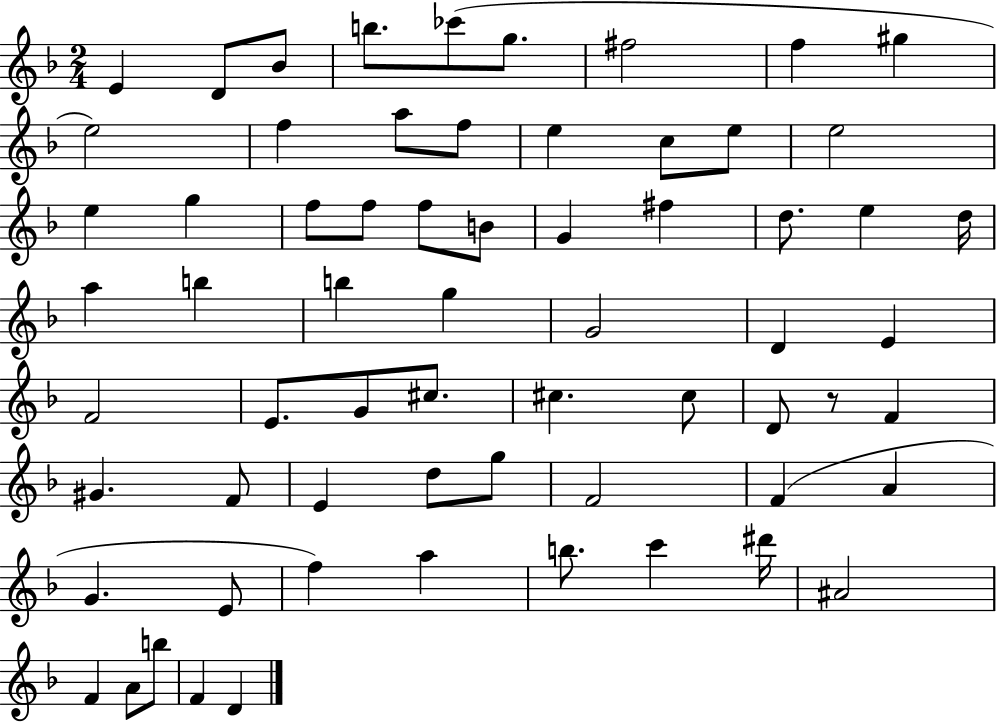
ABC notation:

X:1
T:
M:2/4
L:1/8
K:F
E2 D B | =b3/2 (_c' g3/2 | ^f4 | f2 ^g2 |
e4) | f2 a f | e2 c e | e4 |
e2 g2 | f f f =B | G2 ^f2 | d3/2 e2 d/2 |
a2 =b2 | =b2 g2 | G4 | D2 E2 |
F4 | E3/2 G ^c3/2 | ^c3 ^c | D z F2 |
^G3 F | E2 d g | F4 | (F2 A2 |
G3 E | f2) a2 | =b3/2 c'2 ^d'/2 | ^A4 |
F2 A =b | F2 D2 |]